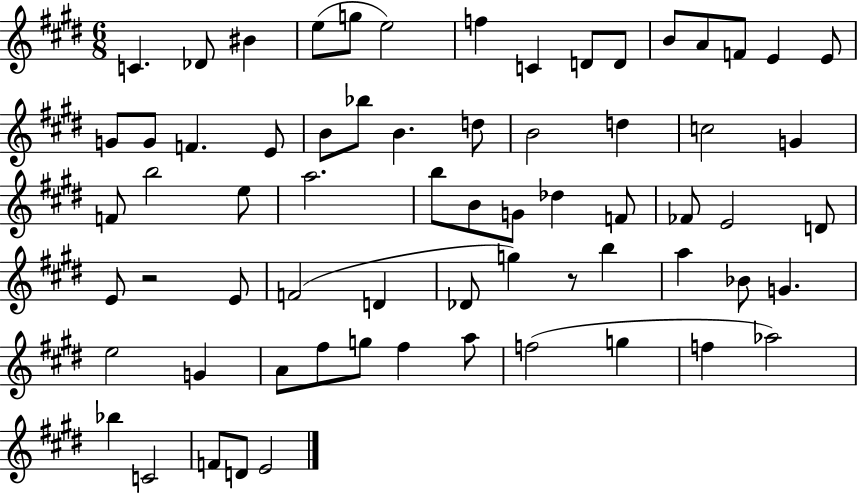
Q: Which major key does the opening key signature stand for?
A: E major